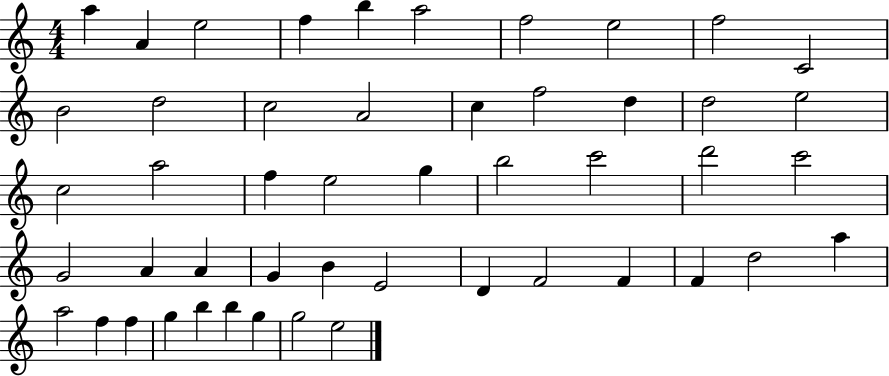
A5/q A4/q E5/h F5/q B5/q A5/h F5/h E5/h F5/h C4/h B4/h D5/h C5/h A4/h C5/q F5/h D5/q D5/h E5/h C5/h A5/h F5/q E5/h G5/q B5/h C6/h D6/h C6/h G4/h A4/q A4/q G4/q B4/q E4/h D4/q F4/h F4/q F4/q D5/h A5/q A5/h F5/q F5/q G5/q B5/q B5/q G5/q G5/h E5/h